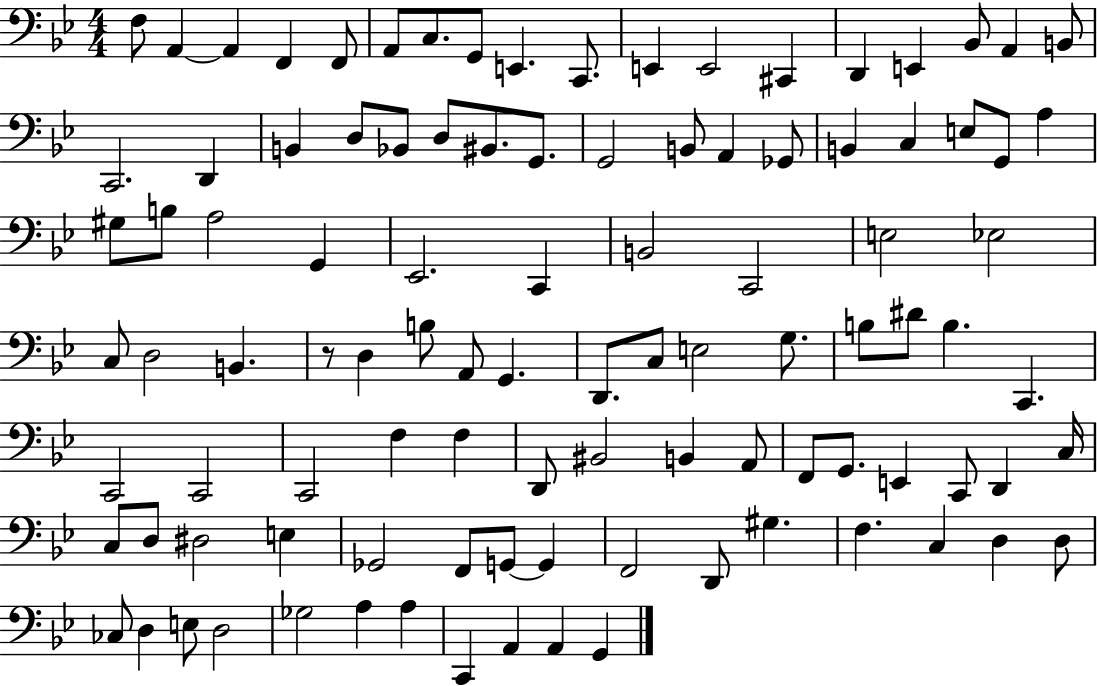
{
  \clef bass
  \numericTimeSignature
  \time 4/4
  \key bes \major
  f8 a,4~ a,4 f,4 f,8 | a,8 c8. g,8 e,4. c,8. | e,4 e,2 cis,4 | d,4 e,4 bes,8 a,4 b,8 | \break c,2. d,4 | b,4 d8 bes,8 d8 bis,8. g,8. | g,2 b,8 a,4 ges,8 | b,4 c4 e8 g,8 a4 | \break gis8 b8 a2 g,4 | ees,2. c,4 | b,2 c,2 | e2 ees2 | \break c8 d2 b,4. | r8 d4 b8 a,8 g,4. | d,8. c8 e2 g8. | b8 dis'8 b4. c,4. | \break c,2 c,2 | c,2 f4 f4 | d,8 bis,2 b,4 a,8 | f,8 g,8. e,4 c,8 d,4 c16 | \break c8 d8 dis2 e4 | ges,2 f,8 g,8~ g,4 | f,2 d,8 gis4. | f4. c4 d4 d8 | \break ces8 d4 e8 d2 | ges2 a4 a4 | c,4 a,4 a,4 g,4 | \bar "|."
}